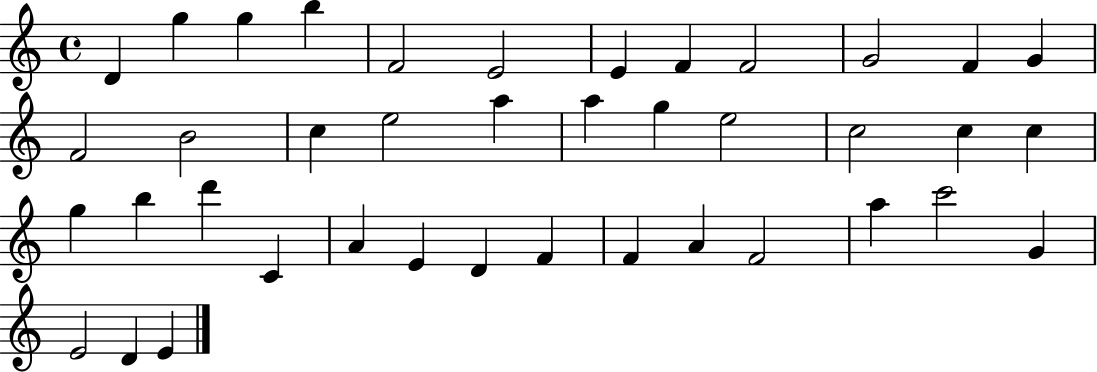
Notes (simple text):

D4/q G5/q G5/q B5/q F4/h E4/h E4/q F4/q F4/h G4/h F4/q G4/q F4/h B4/h C5/q E5/h A5/q A5/q G5/q E5/h C5/h C5/q C5/q G5/q B5/q D6/q C4/q A4/q E4/q D4/q F4/q F4/q A4/q F4/h A5/q C6/h G4/q E4/h D4/q E4/q